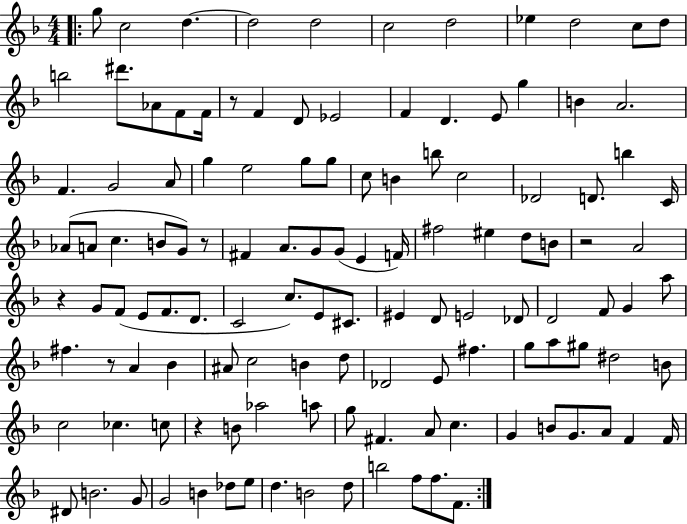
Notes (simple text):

G5/e C5/h D5/q. D5/h D5/h C5/h D5/h Eb5/q D5/h C5/e D5/e B5/h D#6/e. Ab4/e F4/e F4/s R/e F4/q D4/e Eb4/h F4/q D4/q. E4/e G5/q B4/q A4/h. F4/q. G4/h A4/e G5/q E5/h G5/e G5/e C5/e B4/q B5/e C5/h Db4/h D4/e. B5/q C4/s Ab4/e A4/e C5/q. B4/e G4/e R/e F#4/q A4/e. G4/e G4/e E4/q F4/s F#5/h E#5/q D5/e B4/e R/h A4/h R/q G4/e F4/e E4/e F4/e. D4/e. C4/h C5/e. E4/e C#4/e. E#4/q D4/e E4/h Db4/e D4/h F4/e G4/q A5/e F#5/q. R/e A4/q Bb4/q A#4/e C5/h B4/q D5/e Db4/h E4/e F#5/q. G5/e A5/e G#5/e D#5/h B4/e C5/h Cb5/q. C5/e R/q B4/e Ab5/h A5/e G5/e F#4/q. A4/e C5/q. G4/q B4/e G4/e. A4/e F4/q F4/s D#4/e B4/h. G4/e G4/h B4/q Db5/e E5/e D5/q. B4/h D5/e B5/h F5/e F5/e. F4/e.